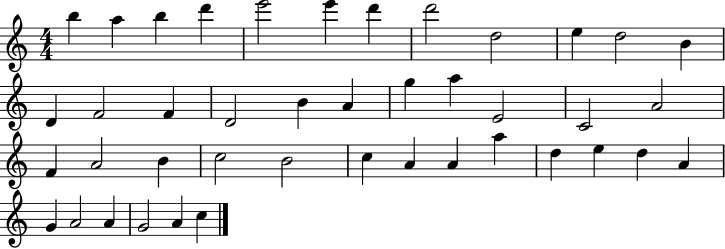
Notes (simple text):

B5/q A5/q B5/q D6/q E6/h E6/q D6/q D6/h D5/h E5/q D5/h B4/q D4/q F4/h F4/q D4/h B4/q A4/q G5/q A5/q E4/h C4/h A4/h F4/q A4/h B4/q C5/h B4/h C5/q A4/q A4/q A5/q D5/q E5/q D5/q A4/q G4/q A4/h A4/q G4/h A4/q C5/q